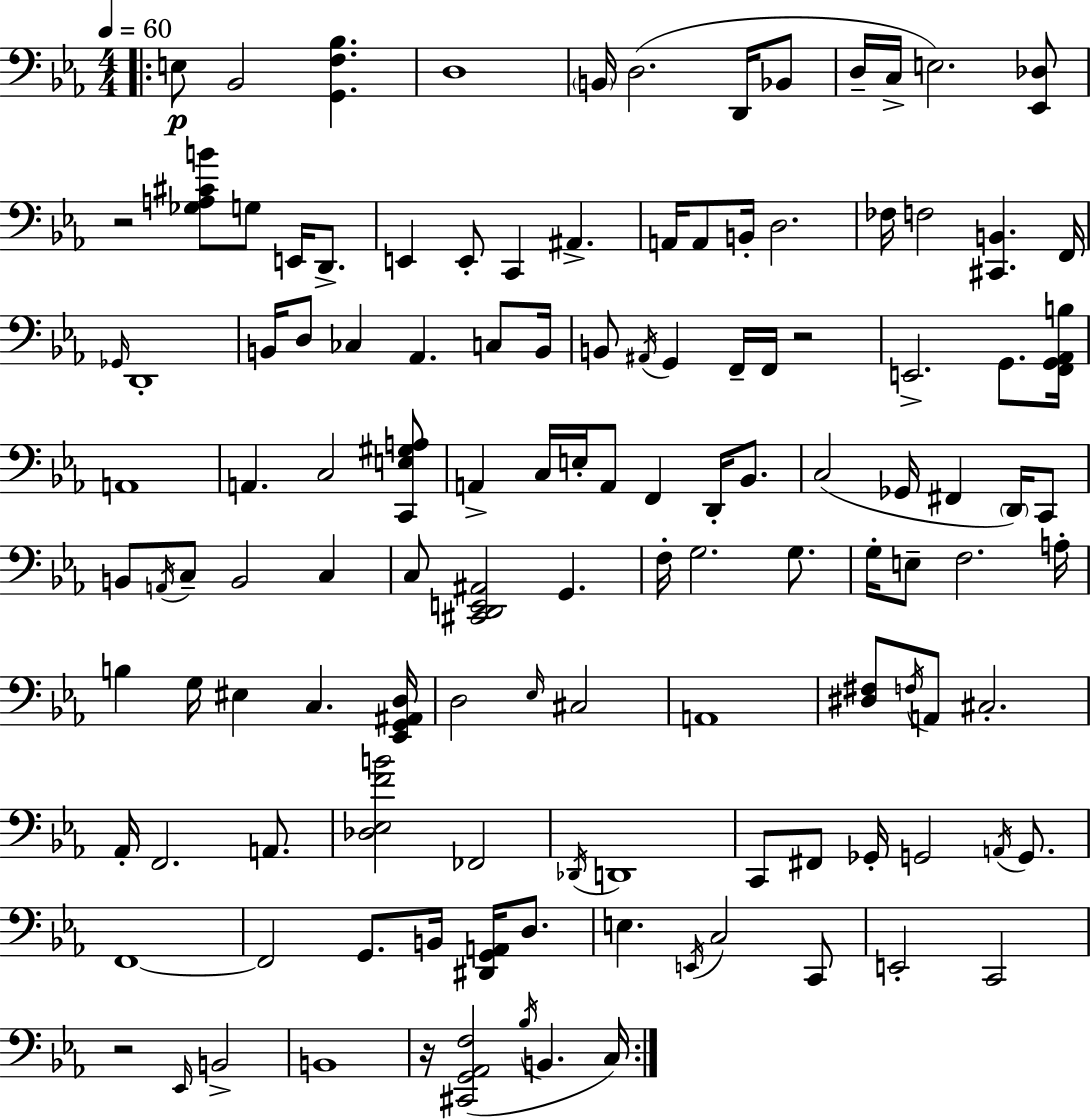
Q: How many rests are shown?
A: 4